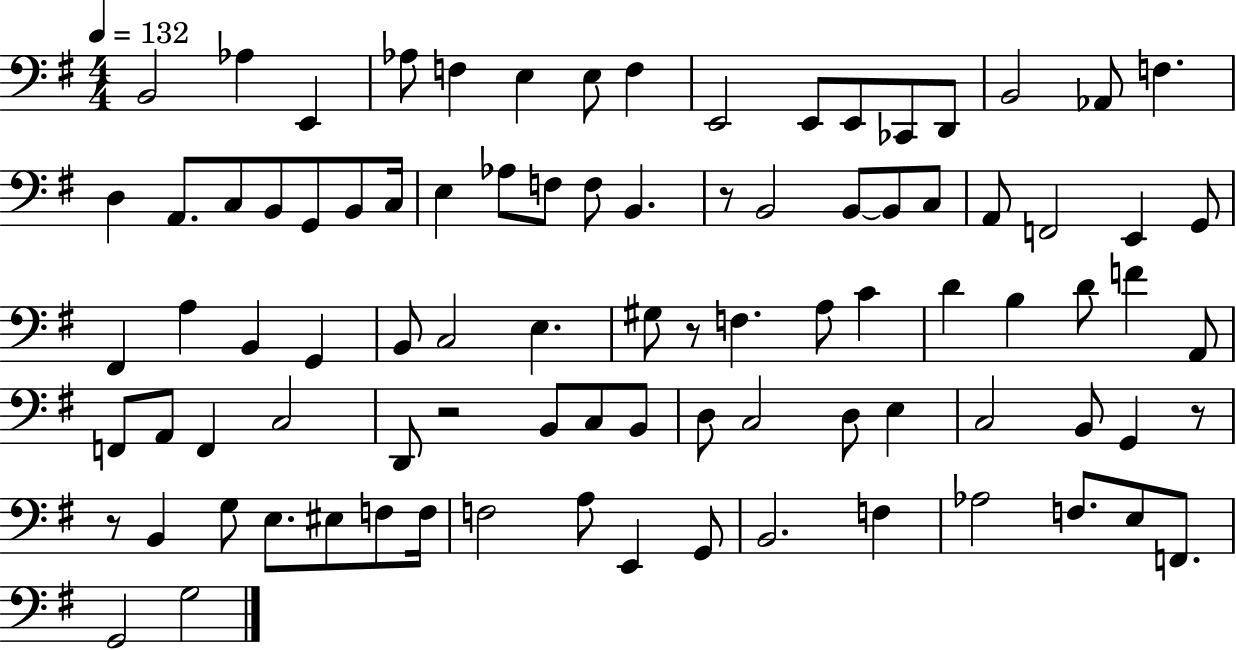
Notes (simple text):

B2/h Ab3/q E2/q Ab3/e F3/q E3/q E3/e F3/q E2/h E2/e E2/e Cb2/e D2/e B2/h Ab2/e F3/q. D3/q A2/e. C3/e B2/e G2/e B2/e C3/s E3/q Ab3/e F3/e F3/e B2/q. R/e B2/h B2/e B2/e C3/e A2/e F2/h E2/q G2/e F#2/q A3/q B2/q G2/q B2/e C3/h E3/q. G#3/e R/e F3/q. A3/e C4/q D4/q B3/q D4/e F4/q A2/e F2/e A2/e F2/q C3/h D2/e R/h B2/e C3/e B2/e D3/e C3/h D3/e E3/q C3/h B2/e G2/q R/e R/e B2/q G3/e E3/e. E#3/e F3/e F3/s F3/h A3/e E2/q G2/e B2/h. F3/q Ab3/h F3/e. E3/e F2/e. G2/h G3/h